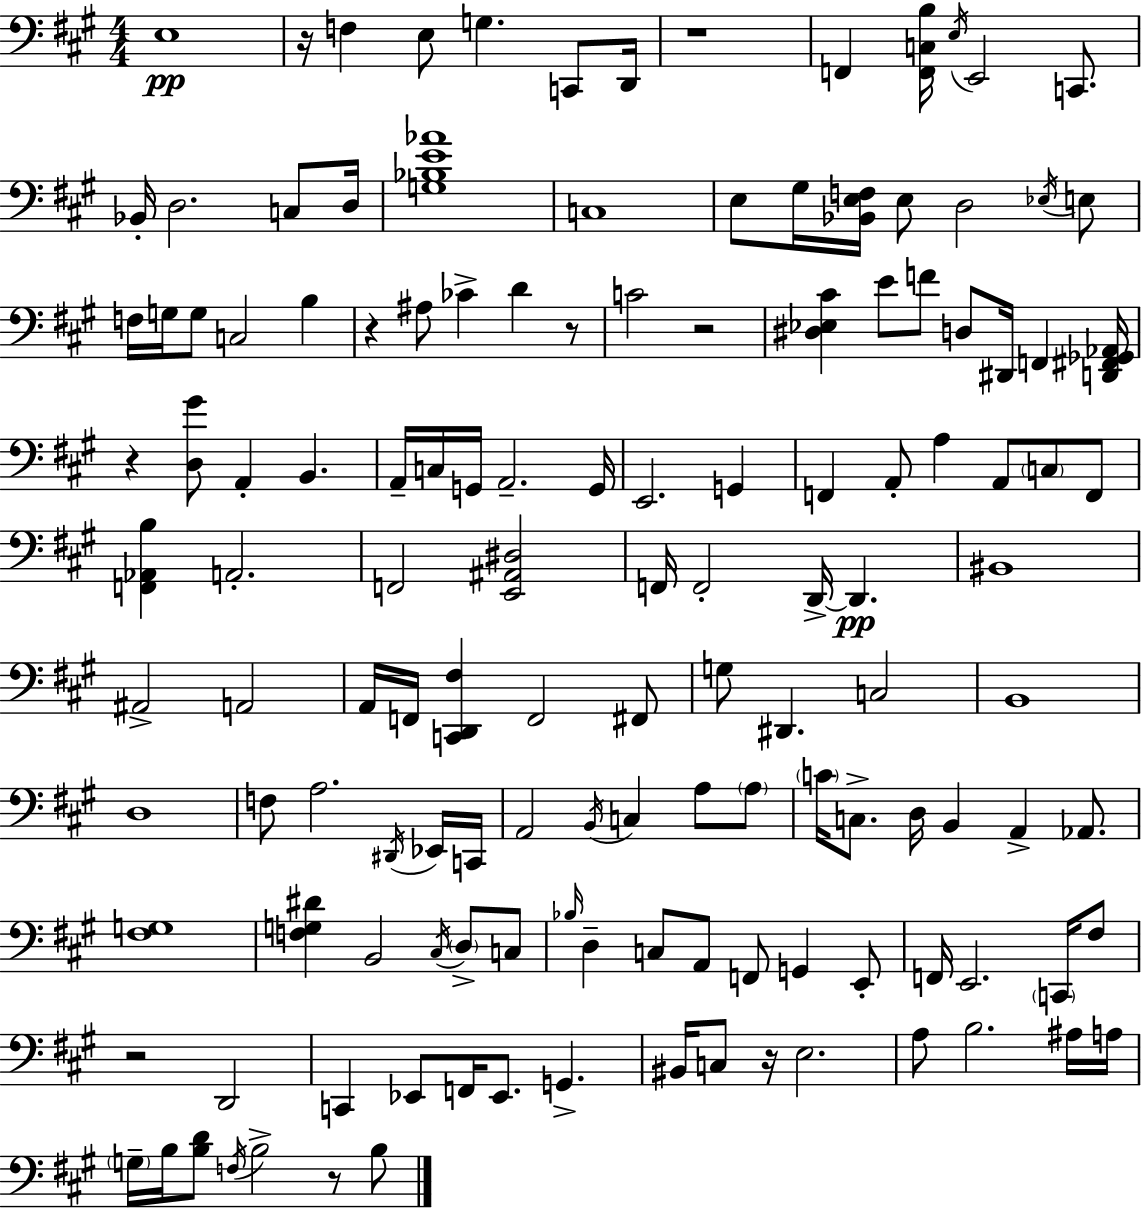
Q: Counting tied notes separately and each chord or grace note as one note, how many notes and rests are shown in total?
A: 138